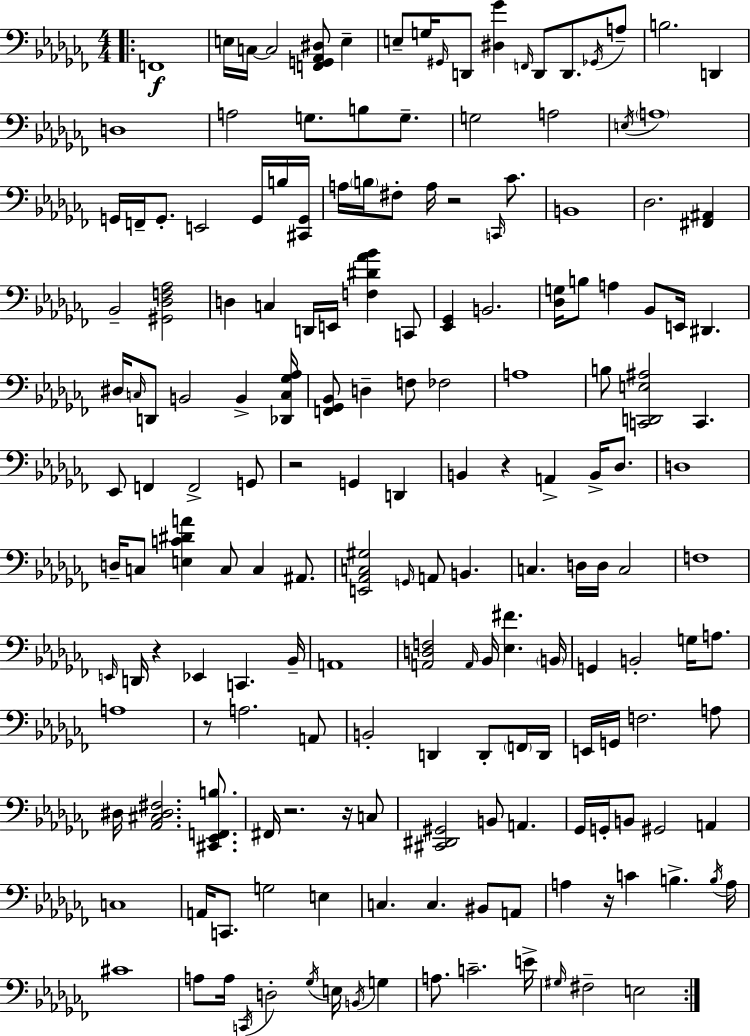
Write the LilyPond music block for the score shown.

{
  \clef bass
  \numericTimeSignature
  \time 4/4
  \key aes \minor
  \repeat volta 2 { \bar ".|:" f,1\f | e16 c16~ c2 <f, g, aes, dis>8 e4-- | e8-- g16 \grace { gis,16 } d,8 <dis ges'>4 \grace { f,16 } d,8 d,8. \acciaccatura { ges,16 } a8-- | b2. d,4 | \break d1 | a2 g8. b8 g8.-- | g2 a2 | \acciaccatura { e16 } \parenthesize a1 | \break g,16 f,16-- g,8.-. e,2 g,16 b16 <cis, g,>16 | a16 \parenthesize b16 fis8-. a16 r2 \grace { c,16 } ces'8. | b,1 | des2. <fis, ais,>4 | \break bes,2-- <gis, des f aes>2 | d4 c4 d,16 e,16 <f dis' aes' bes'>4 c,8 | <ees, ges,>4 b,2. | <des g>16 b8 a4 bes,8 e,16 dis,4. | \break dis16 \grace { c16 } d,8 b,2 b,4-> <des, c ges aes>16 | <f, ges, bes,>8 d4-- f8 fes2 | a1 | b8 <c, d, e ais>2 c,4. | \break ees,8 f,4 f,2-> g,8 | r2 g,4 d,4 | b,4 r4 a,4-> b,16-> des8. | d1 | \break d16-- c8 <e c' dis' a'>4 c8 c4 ais,8. | <e, aes, c gis>2 \grace { g,16 } a,8 b,4. | c4. d16 d16 c2 | f1 | \break \grace { e,16 } d,16 r4 ees,4 c,4. bes,16-- | a,1 | <a, d f>2 \grace { a,16 } bes,16 <ees fis'>4. \parenthesize b,16 | g,4 b,2-. g16 a8. | \break a1 | r8 a2. a,8 | b,2-. d,4 d,8-. \parenthesize f,16 d,16 | e,16 g,16 f2. a8 | \break dis16 <aes, cis dis fis>2. <cis, ees, f, b>8. | fis,16 r2. r16 c8 | <cis, dis, gis,>2 b,8 a,4. | ges,16 g,16-. b,8 gis,2 a,4 | \break c1 | a,16 c,8. g2 e4 | c4. c4. bis,8 a,8 | a4 r16 c'4 b4.-> \acciaccatura { b16 } a16 | \break cis'1 | a8 a16 \acciaccatura { c,16 } d2-. \acciaccatura { ges16 } e16 \acciaccatura { b,16 } g4 | a8. c'2.-- e'16-> | \grace { gis16 } fis2-- e2 | \break }
}